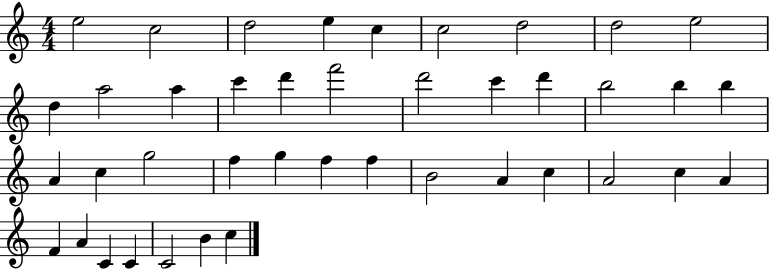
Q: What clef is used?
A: treble